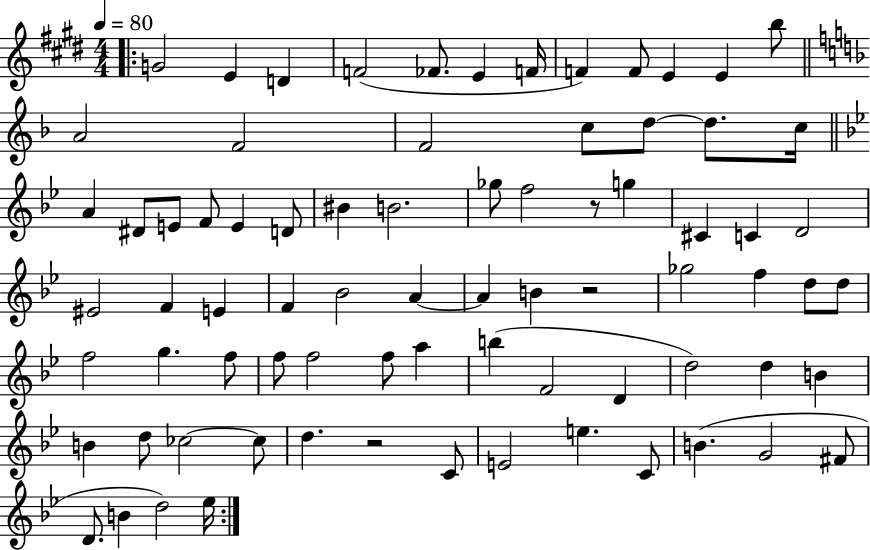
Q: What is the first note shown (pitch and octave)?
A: G4